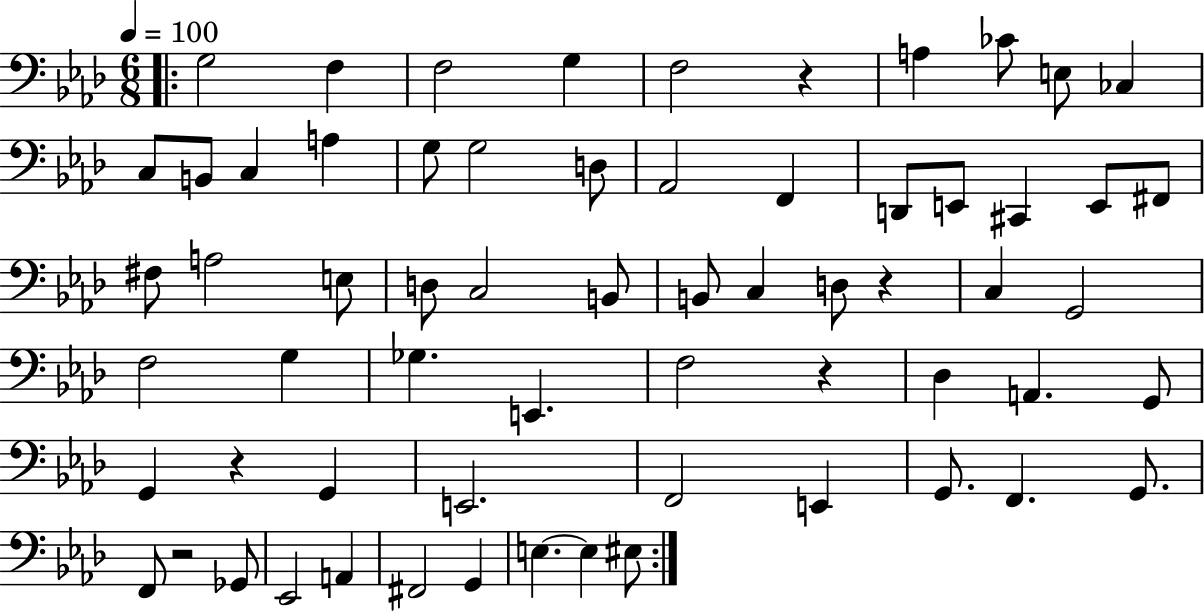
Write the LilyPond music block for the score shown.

{
  \clef bass
  \numericTimeSignature
  \time 6/8
  \key aes \major
  \tempo 4 = 100
  \repeat volta 2 { \bar ".|:" g2 f4 | f2 g4 | f2 r4 | a4 ces'8 e8 ces4 | \break c8 b,8 c4 a4 | g8 g2 d8 | aes,2 f,4 | d,8 e,8 cis,4 e,8 fis,8 | \break fis8 a2 e8 | d8 c2 b,8 | b,8 c4 d8 r4 | c4 g,2 | \break f2 g4 | ges4. e,4. | f2 r4 | des4 a,4. g,8 | \break g,4 r4 g,4 | e,2. | f,2 e,4 | g,8. f,4. g,8. | \break f,8 r2 ges,8 | ees,2 a,4 | fis,2 g,4 | e4.~ e4 eis8 | \break }
}